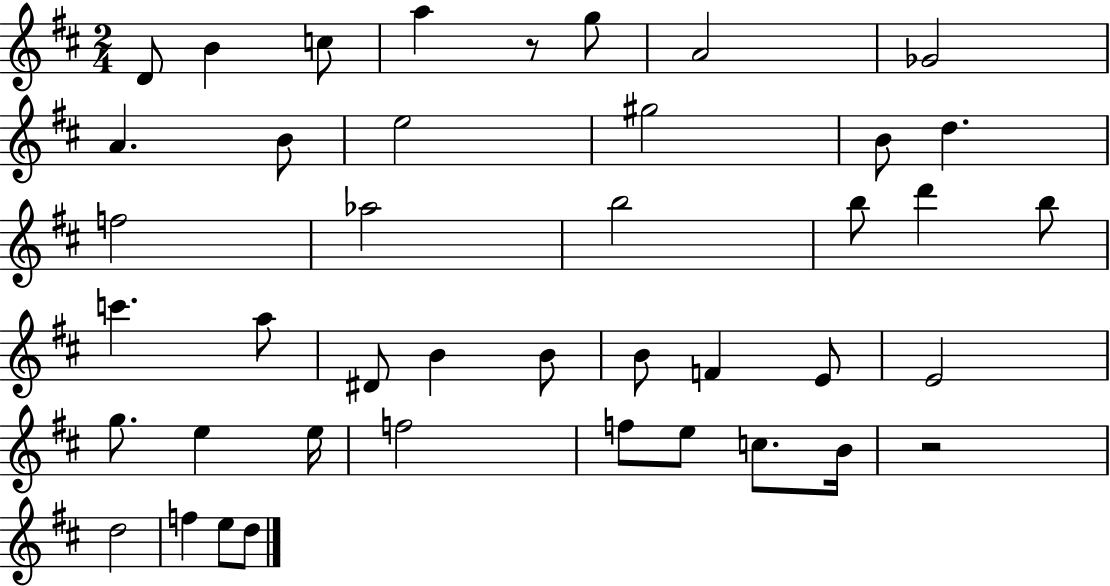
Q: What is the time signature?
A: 2/4